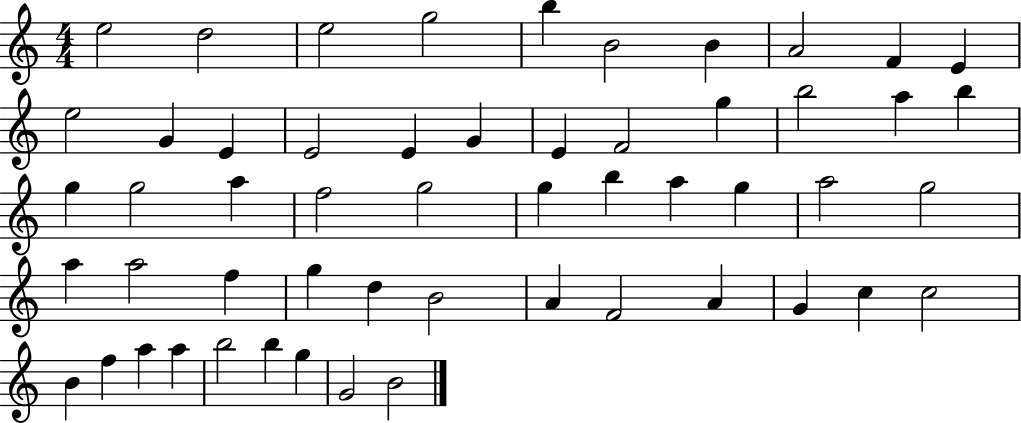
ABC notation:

X:1
T:
M:4/4
L:1/8
K:C
e4 d4 | e4 g4 | b2 B4 B2 | A4 F2 E2 |
e4 G2 E2 | E4 E2 G2 | E2 F4 g2 | b4 a2 b2 |
g2 g4 a2 | f4 g4 | g2 b2 a2 g2 | a4 g4 |
a2 a4 f2 | g2 d2 B4 | A2 F4 A2 | G2 c2 c4 |
B2 f2 a2 a2 | b4 b2 g2 | G4 B4 |]